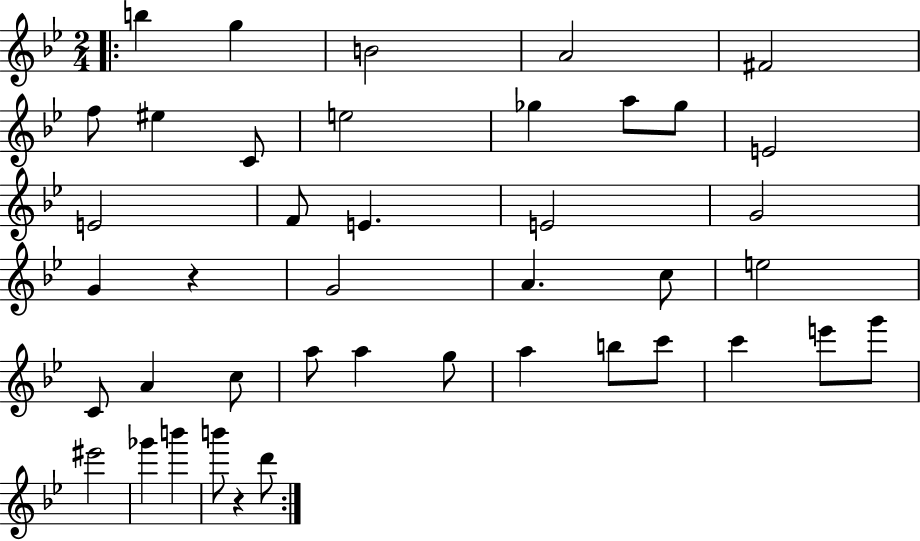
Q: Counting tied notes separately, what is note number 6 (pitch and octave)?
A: F5